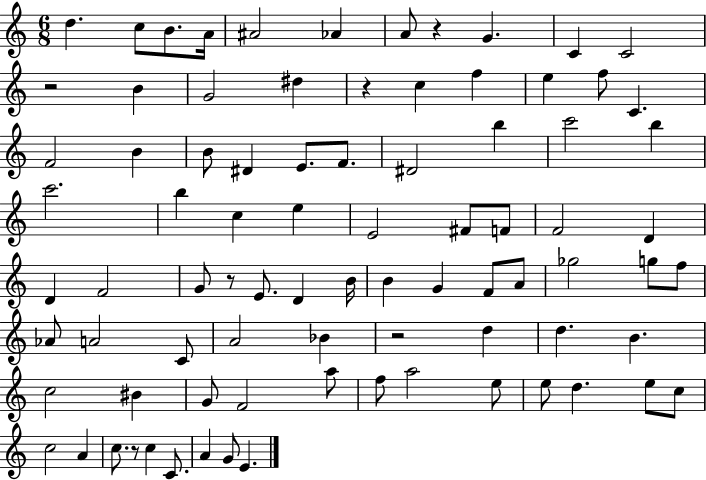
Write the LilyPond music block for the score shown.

{
  \clef treble
  \numericTimeSignature
  \time 6/8
  \key c \major
  d''4. c''8 b'8. a'16 | ais'2 aes'4 | a'8 r4 g'4. | c'4 c'2 | \break r2 b'4 | g'2 dis''4 | r4 c''4 f''4 | e''4 f''8 c'4. | \break f'2 b'4 | b'8 dis'4 e'8. f'8. | dis'2 b''4 | c'''2 b''4 | \break c'''2. | b''4 c''4 e''4 | e'2 fis'8 f'8 | f'2 d'4 | \break d'4 f'2 | g'8 r8 e'8. d'4 b'16 | b'4 g'4 f'8 a'8 | ges''2 g''8 f''8 | \break aes'8 a'2 c'8 | a'2 bes'4 | r2 d''4 | d''4. b'4. | \break c''2 bis'4 | g'8 f'2 a''8 | f''8 a''2 e''8 | e''8 d''4. e''8 c''8 | \break c''2 a'4 | c''8. r8 c''4 c'8. | a'4 g'8 e'4. | \bar "|."
}